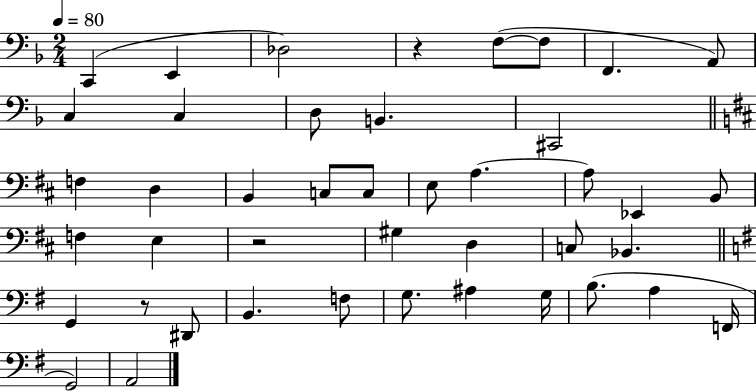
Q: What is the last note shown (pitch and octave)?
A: A2